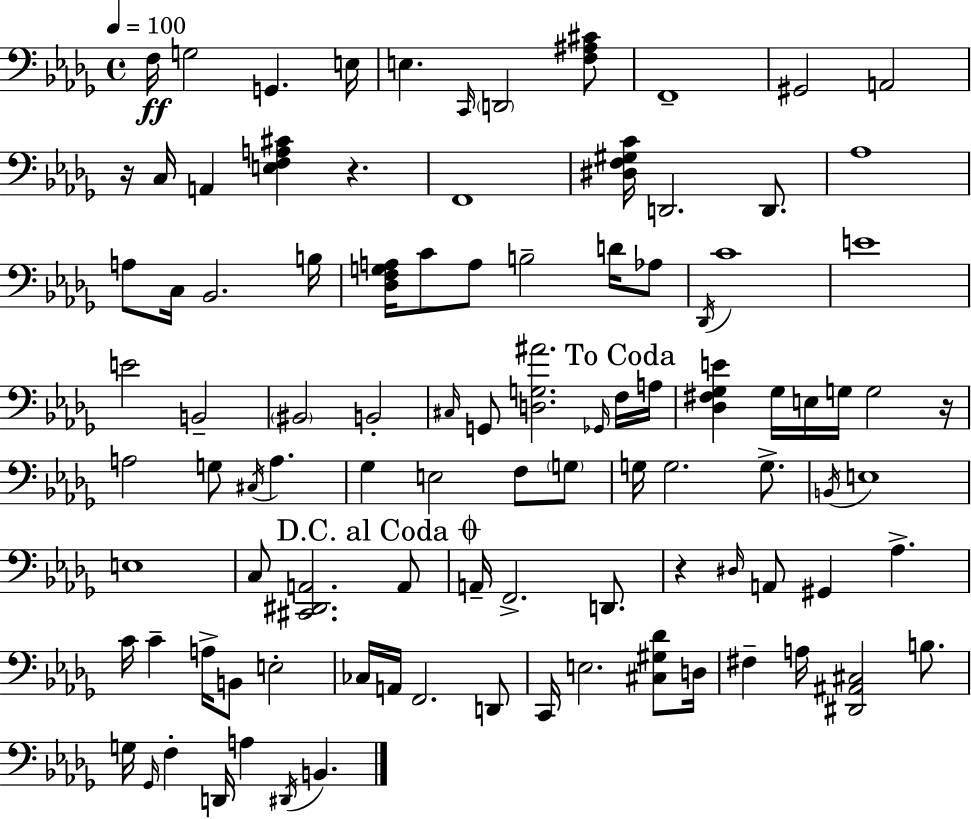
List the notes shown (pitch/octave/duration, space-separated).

F3/s G3/h G2/q. E3/s E3/q. {C2/s} D2/h [F3,A#3,C#4]/e F2/w G#2/h A2/h R/s C3/s A2/q [E3,F3,A3,C#4]/q R/q. F2/w [D#3,F3,G#3,C4]/s D2/h. D2/e. Ab3/w A3/e C3/s Bb2/h. B3/s [Db3,F3,G3,A3]/s C4/e A3/e B3/h D4/s Ab3/e {Db2/s} C4/w E4/w E4/h B2/h B#2/h B2/h {C#3/s} G2/e [D3,G3,A#4]/h. {Gb2/s} F3/s A3/s [Db3,F#3,Gb3,E4]/q Gb3/s E3/s G3/s G3/h R/s A3/h G3/e {C#3/s} A3/q. Gb3/q E3/h F3/e G3/e G3/s G3/h. G3/e. {B2/s} E3/w E3/w C3/e [C#2,D#2,A2]/h. A2/e A2/s F2/h. D2/e. R/q {D#3/s} A2/e G#2/q Ab3/q. C4/s C4/q A3/s B2/e E3/h Cb3/s A2/s F2/h. D2/e C2/s E3/h. [C#3,G#3,Db4]/e D3/s F#3/q A3/s [D#2,A#2,C#3]/h B3/e. G3/s {Gb2/s} F3/q D2/s A3/q {D#2/s} B2/q.